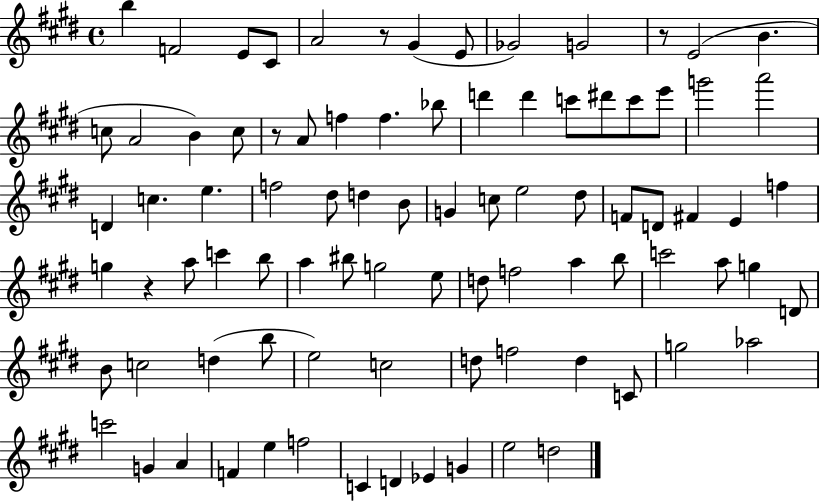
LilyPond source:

{
  \clef treble
  \time 4/4
  \defaultTimeSignature
  \key e \major
  b''4 f'2 e'8 cis'8 | a'2 r8 gis'4( e'8 | ges'2) g'2 | r8 e'2( b'4. | \break c''8 a'2 b'4) c''8 | r8 a'8 f''4 f''4. bes''8 | d'''4 d'''4 c'''8 dis'''8 c'''8 e'''8 | g'''2 a'''2 | \break d'4 c''4. e''4. | f''2 dis''8 d''4 b'8 | g'4 c''8 e''2 dis''8 | f'8 d'8 fis'4 e'4 f''4 | \break g''4 r4 a''8 c'''4 b''8 | a''4 bis''8 g''2 e''8 | d''8 f''2 a''4 b''8 | c'''2 a''8 g''4 d'8 | \break b'8 c''2 d''4( b''8 | e''2) c''2 | d''8 f''2 d''4 c'8 | g''2 aes''2 | \break c'''2 g'4 a'4 | f'4 e''4 f''2 | c'4 d'4 ees'4 g'4 | e''2 d''2 | \break \bar "|."
}